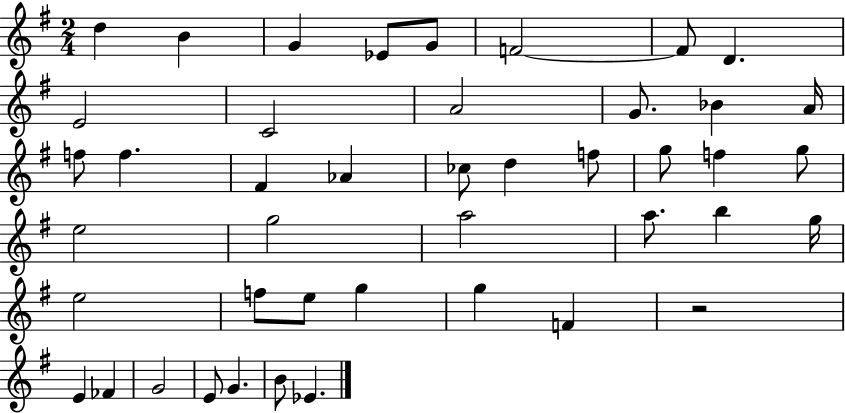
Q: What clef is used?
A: treble